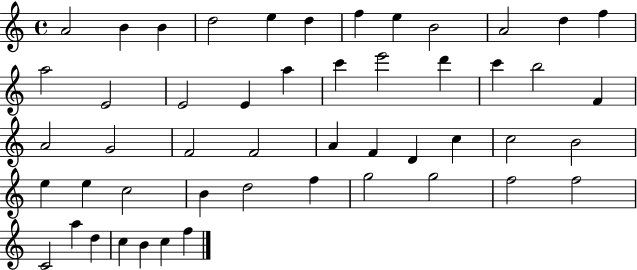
X:1
T:
M:C
L:1/8
K:C
A4 B2 B2 | d4 e2 d2 | f2 e2 B4 | A4 d2 f2 |
a4 E4 | E4 E2 a2 | c'2 e'4 d'2 | c'2 b4 F2 |
A4 G4 | F4 F4 | A2 F2 D2 c2 | c4 B4 |
e2 e2 c4 | B2 d4 f2 | g4 g4 | f4 f4 |
C4 a2 d2 | c2 B2 c2 f2 |]